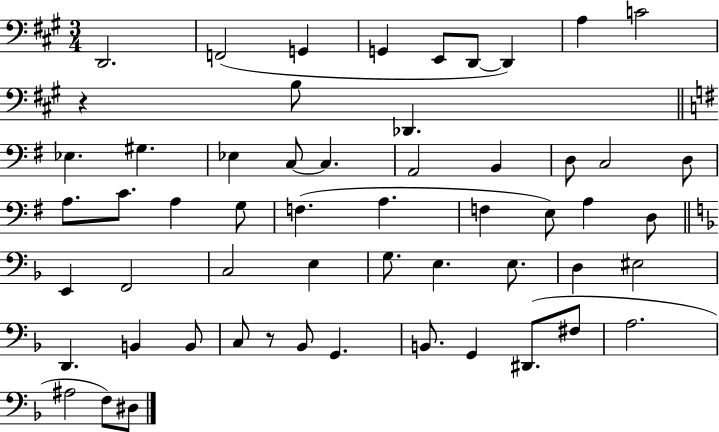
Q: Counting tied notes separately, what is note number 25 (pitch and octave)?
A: G3